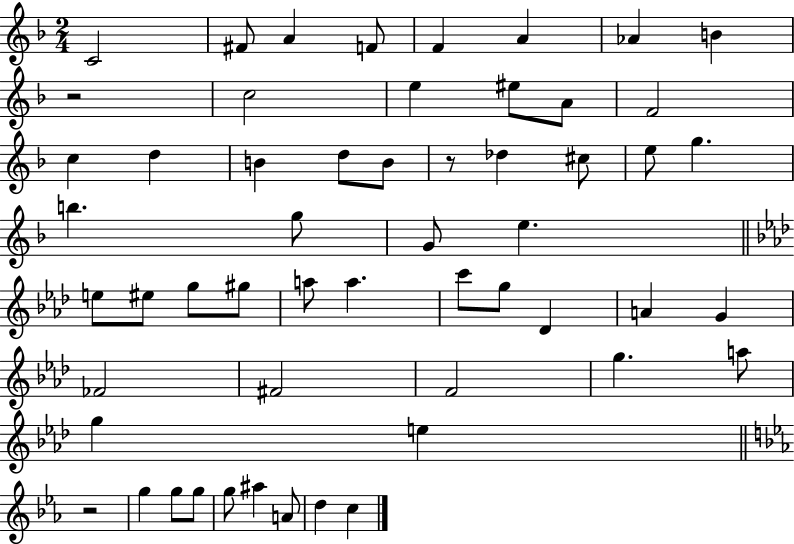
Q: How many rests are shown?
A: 3